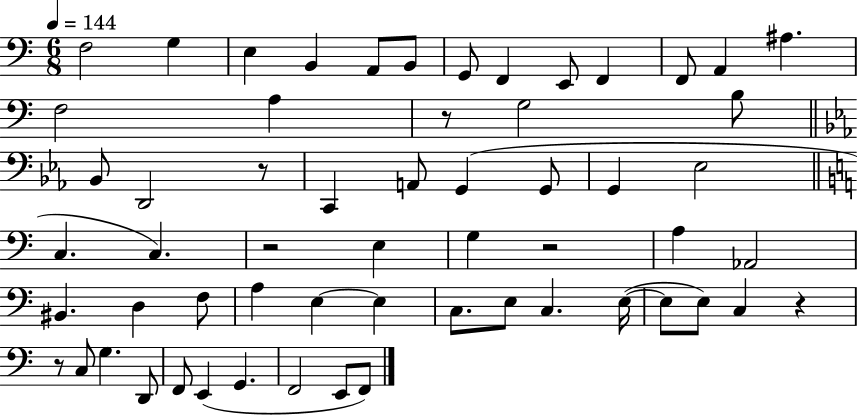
X:1
T:
M:6/8
L:1/8
Q:1/4=144
K:C clef=bass
F,4 G,2 | E,2 B,,2 A,, B,, | G,, F,,2 E,, F,,2 | F,, A,,2 ^A,3 |
F,4 A,2 | z G,4 B, ||
K:Eb clef=bass
B,, D,,4 z | C,,2 =A,, (G,,2 G,, | G,,2 E,4 ||
K:Am clef=bass
C,3 C,3) | z4 E,2 | G,2 z4 | A,2 _A,,4 |
^B,,3 D,2 F, | A,2 E,2- E,2 | C,3/2 E, C,3 (E,/2- | E, E,) C,2 z2 |
z C, G,3 D,, | F,, (E,,2 G,,3 | F,,4 E,, F,,) |]